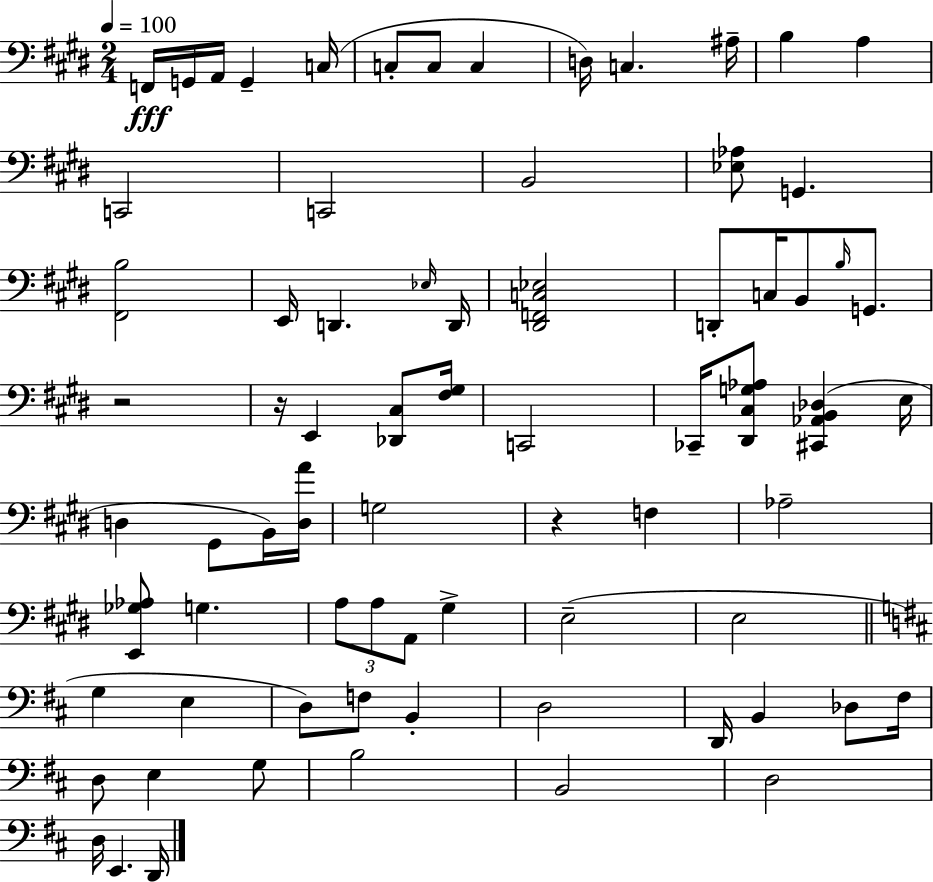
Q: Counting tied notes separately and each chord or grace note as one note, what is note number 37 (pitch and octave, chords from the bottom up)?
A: E3